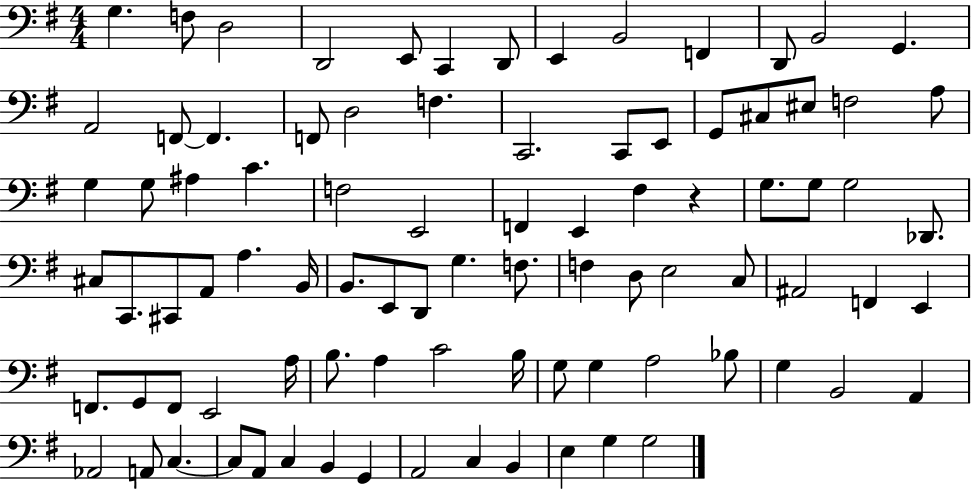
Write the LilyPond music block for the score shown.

{
  \clef bass
  \numericTimeSignature
  \time 4/4
  \key g \major
  g4. f8 d2 | d,2 e,8 c,4 d,8 | e,4 b,2 f,4 | d,8 b,2 g,4. | \break a,2 f,8~ f,4. | f,8 d2 f4. | c,2. c,8 e,8 | g,8 cis8 eis8 f2 a8 | \break g4 g8 ais4 c'4. | f2 e,2 | f,4 e,4 fis4 r4 | g8. g8 g2 des,8. | \break cis8 c,8. cis,8 a,8 a4. b,16 | b,8. e,8 d,8 g4. f8. | f4 d8 e2 c8 | ais,2 f,4 e,4 | \break f,8. g,8 f,8 e,2 a16 | b8. a4 c'2 b16 | g8 g4 a2 bes8 | g4 b,2 a,4 | \break aes,2 a,8 c4.~ | c8 a,8 c4 b,4 g,4 | a,2 c4 b,4 | e4 g4 g2 | \break \bar "|."
}